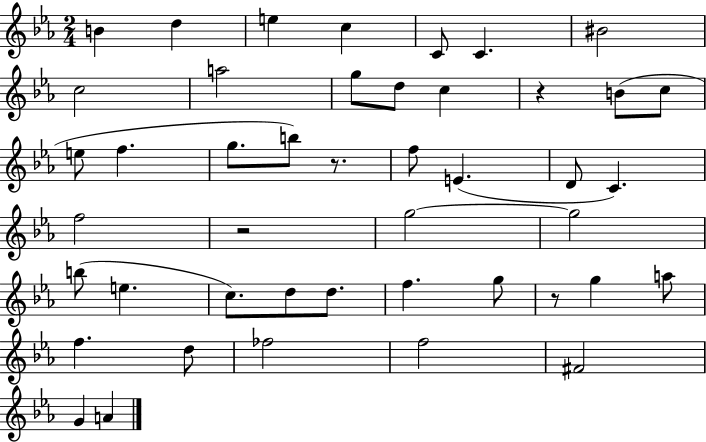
{
  \clef treble
  \numericTimeSignature
  \time 2/4
  \key ees \major
  b'4 d''4 | e''4 c''4 | c'8 c'4. | bis'2 | \break c''2 | a''2 | g''8 d''8 c''4 | r4 b'8( c''8 | \break e''8 f''4. | g''8. b''8) r8. | f''8 e'4.( | d'8 c'4.) | \break f''2 | r2 | g''2~ | g''2 | \break b''8( e''4. | c''8.) d''8 d''8. | f''4. g''8 | r8 g''4 a''8 | \break f''4. d''8 | fes''2 | f''2 | fis'2 | \break g'4 a'4 | \bar "|."
}